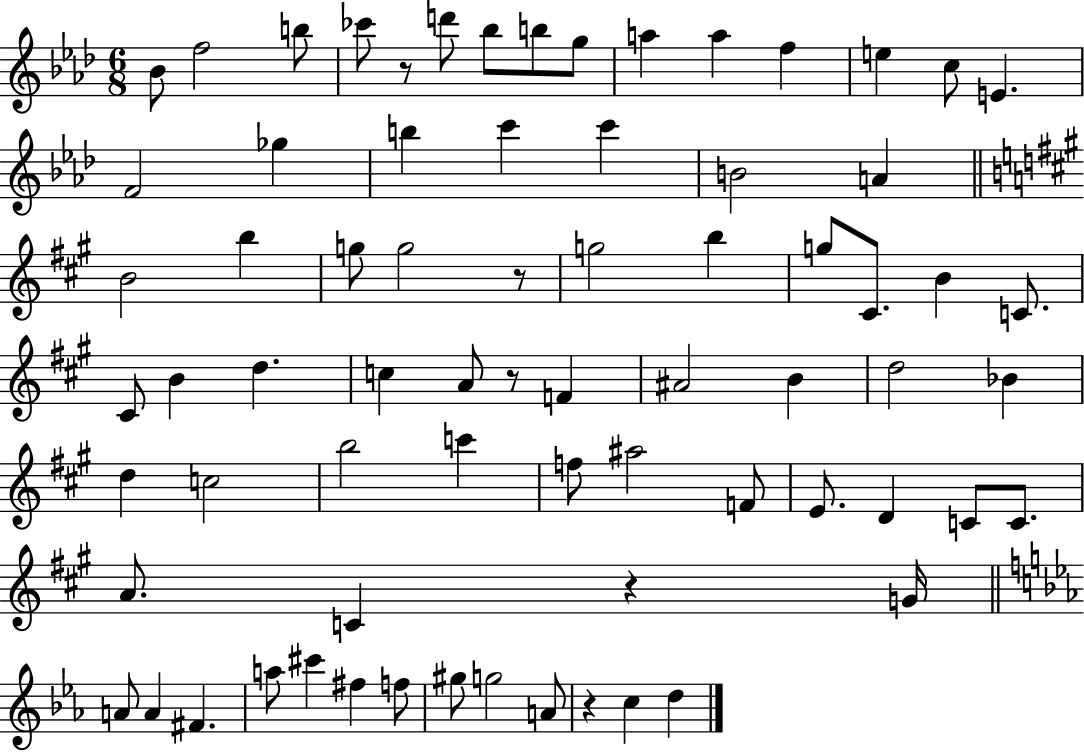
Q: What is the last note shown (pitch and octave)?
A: D5